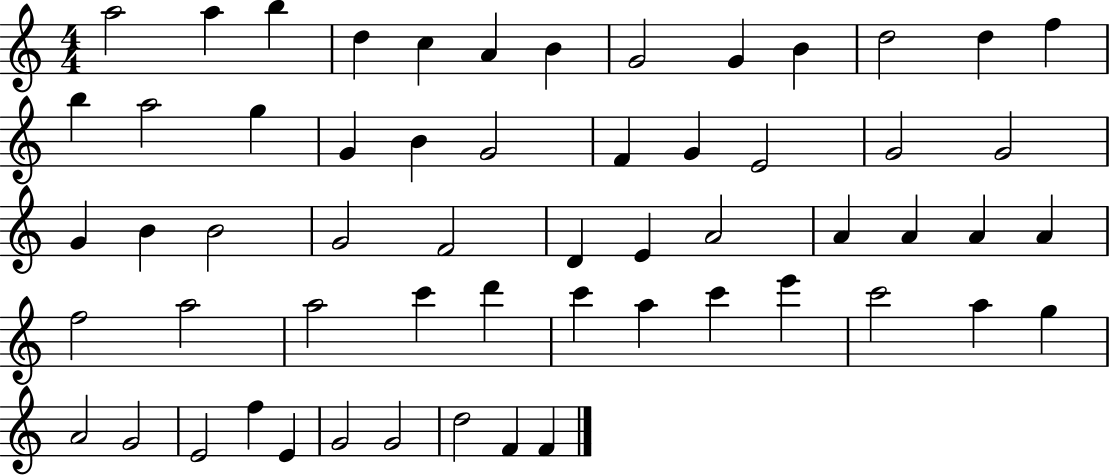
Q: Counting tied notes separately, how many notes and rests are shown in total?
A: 58